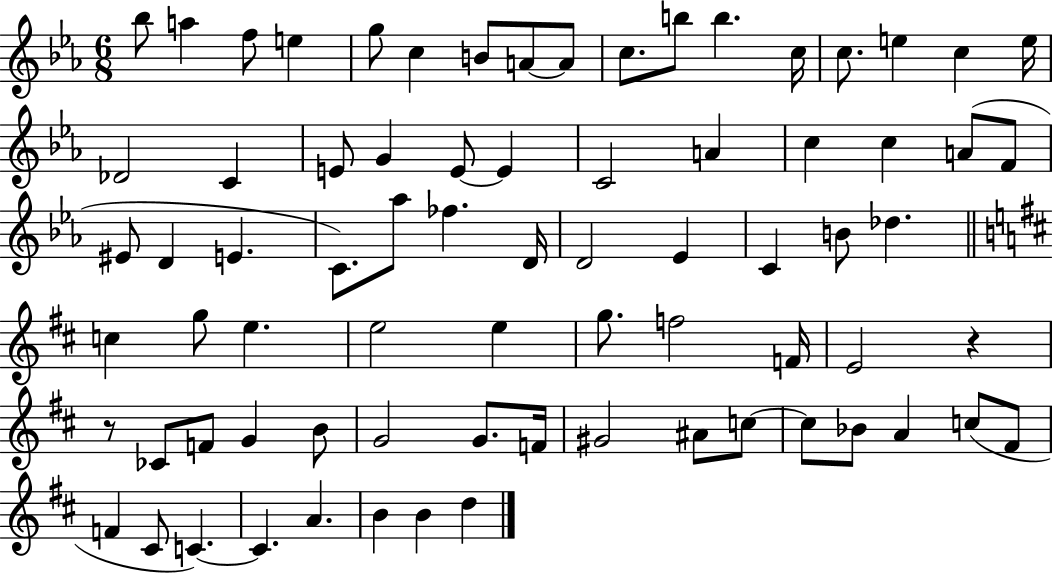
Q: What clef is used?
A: treble